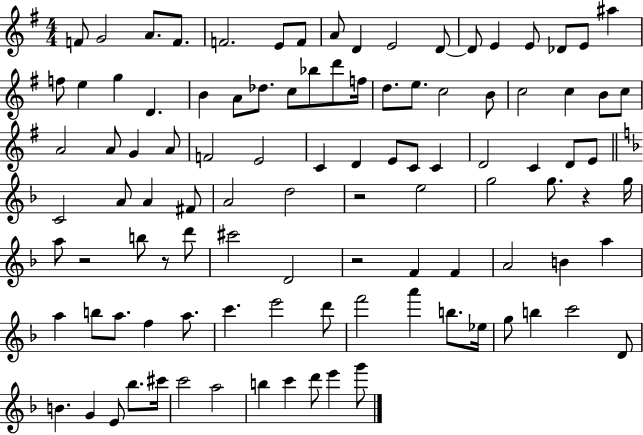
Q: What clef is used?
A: treble